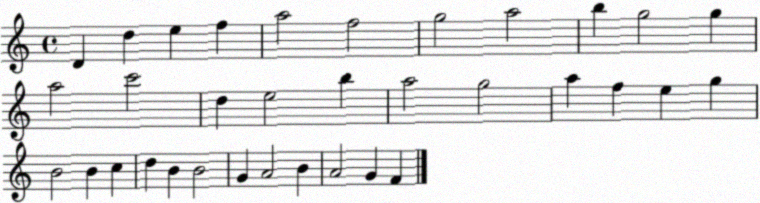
X:1
T:
M:C
L:1/8
K:C
D2 d2 e2 f2 | a4 f4 | g4 a4 | b2 g4 g2 |
a4 c'4 | d2 e4 b2 | a4 g4 | a2 f2 e2 g2 |
B4 B2 c2 | d2 B2 B4 | G2 A4 B2 | A4 G2 F2 |]